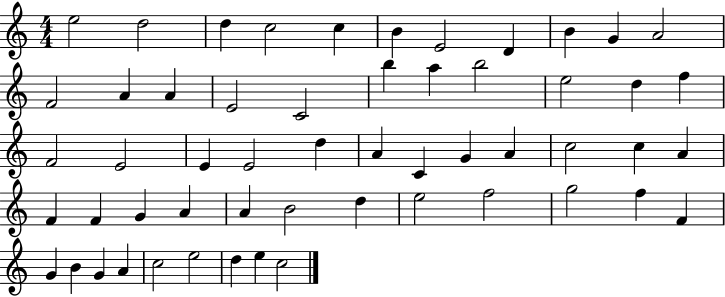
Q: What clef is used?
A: treble